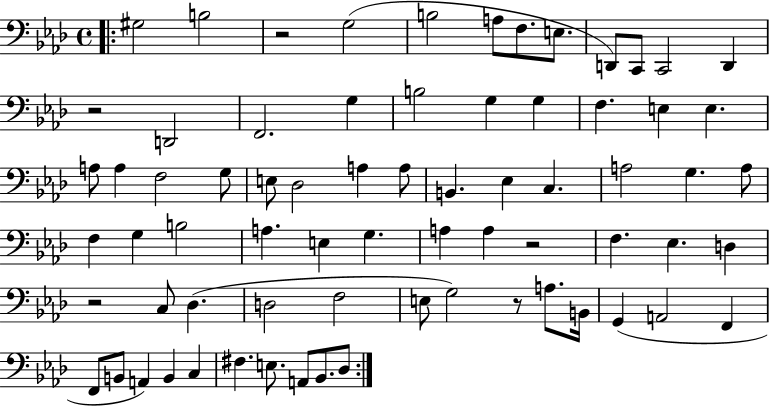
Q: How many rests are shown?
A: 5